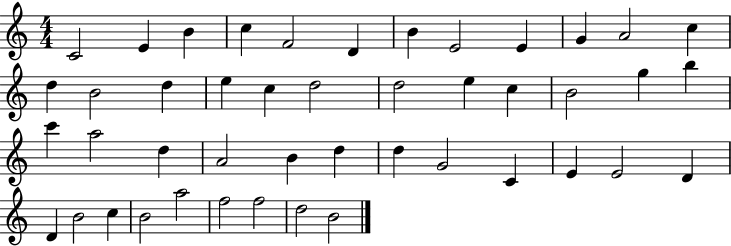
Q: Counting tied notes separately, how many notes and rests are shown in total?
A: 45